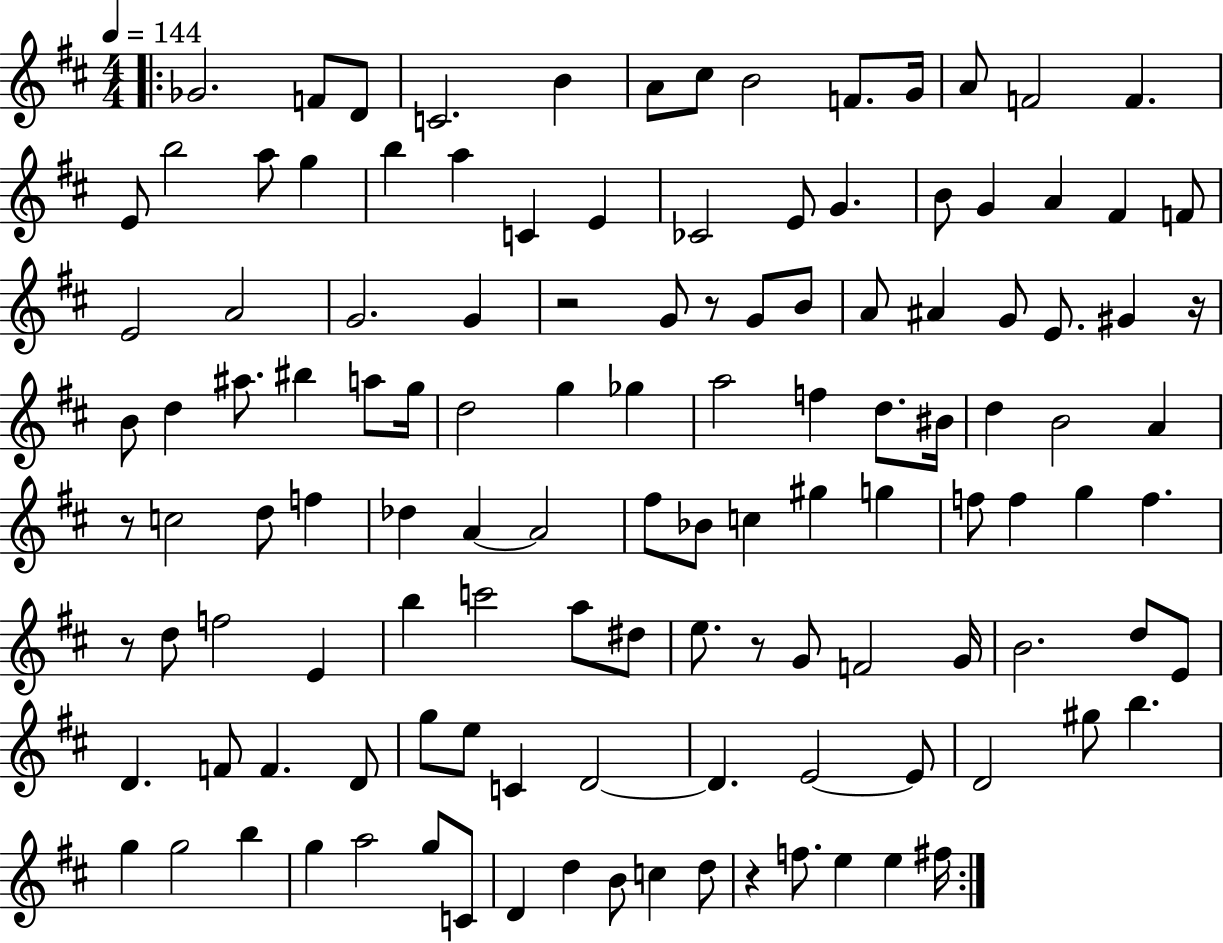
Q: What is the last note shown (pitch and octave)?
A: F#5